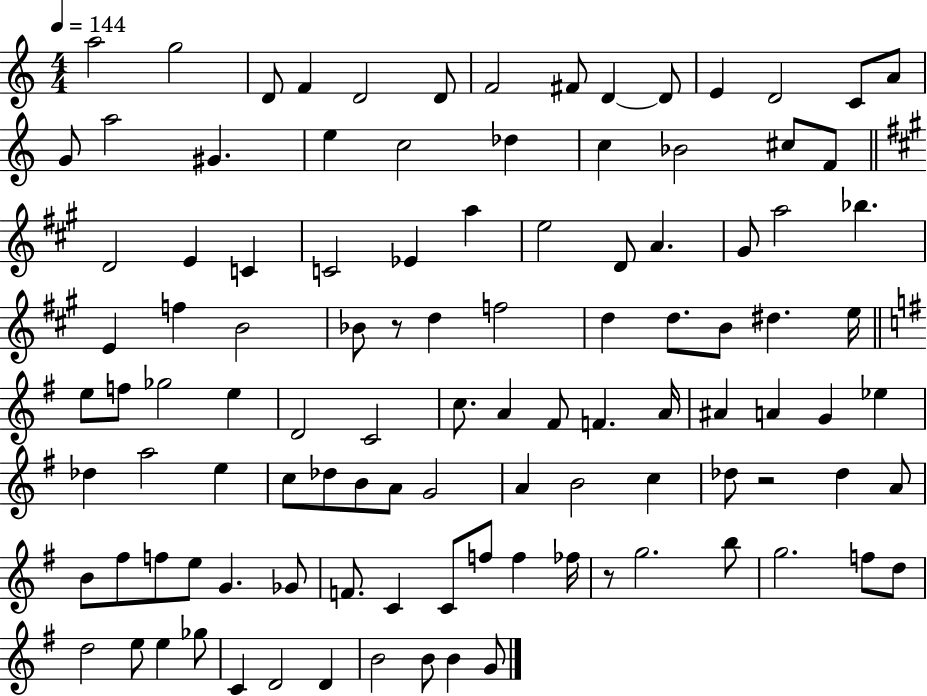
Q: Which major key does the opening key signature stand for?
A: C major